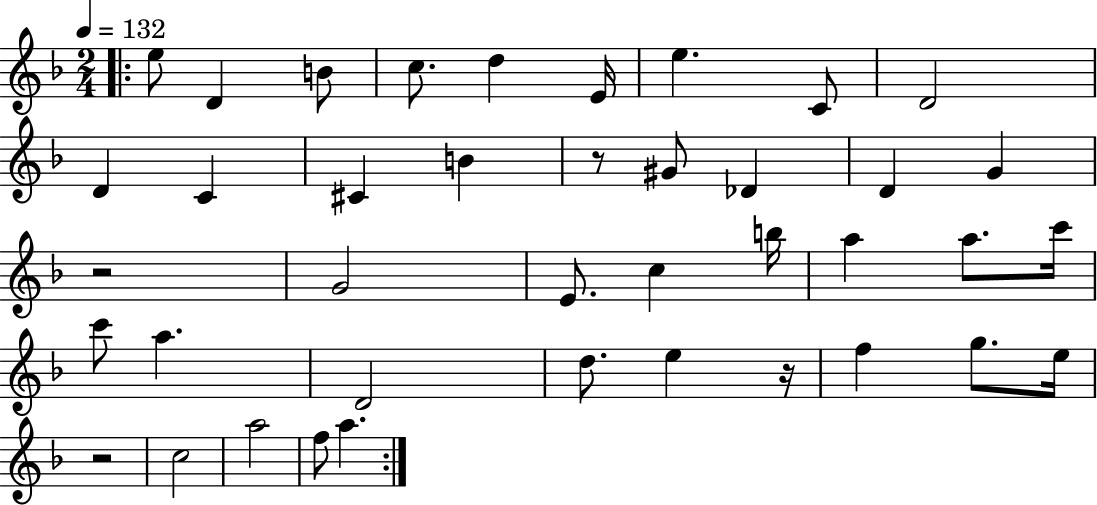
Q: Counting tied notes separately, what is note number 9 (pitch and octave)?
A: D4